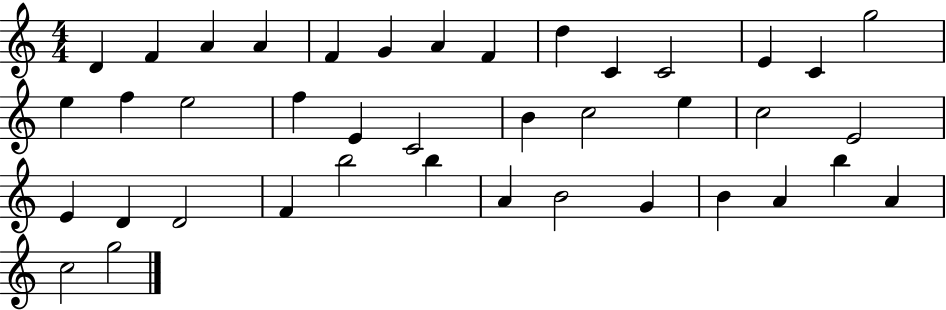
{
  \clef treble
  \numericTimeSignature
  \time 4/4
  \key c \major
  d'4 f'4 a'4 a'4 | f'4 g'4 a'4 f'4 | d''4 c'4 c'2 | e'4 c'4 g''2 | \break e''4 f''4 e''2 | f''4 e'4 c'2 | b'4 c''2 e''4 | c''2 e'2 | \break e'4 d'4 d'2 | f'4 b''2 b''4 | a'4 b'2 g'4 | b'4 a'4 b''4 a'4 | \break c''2 g''2 | \bar "|."
}